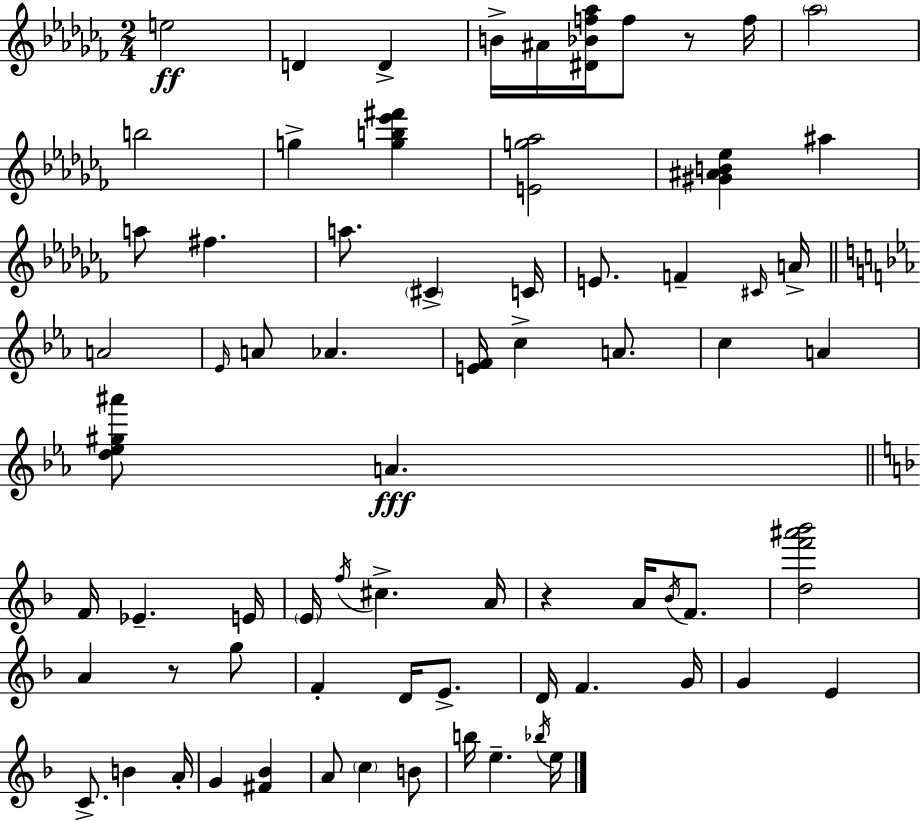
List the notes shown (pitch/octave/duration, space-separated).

E5/h D4/q D4/q B4/s A#4/s [D#4,Bb4,F5,Ab5]/s F5/e R/e F5/s Ab5/h B5/h G5/q [G5,B5,Eb6,F#6]/q [E4,G5,Ab5]/h [G#4,A#4,B4,Eb5]/q A#5/q A5/e F#5/q. A5/e. C#4/q C4/s E4/e. F4/q {C#4/s} A4/s A4/h {Eb4/s} A4/e Ab4/q. [E4,F4]/s C5/q A4/e. C5/q A4/q [D5,Eb5,G#5,A#6]/e A4/q. F4/s Eb4/q. E4/s E4/s {F5/s} C#5/q. A4/s R/q A4/s {Bb4/s} F4/e. [D5,F6,A#6,Bb6]/h A4/q R/e G5/e F4/q D4/s E4/e. D4/s F4/q. G4/s G4/q E4/q C4/e. B4/q A4/s G4/q [F#4,Bb4]/q A4/e C5/q B4/e B5/s E5/q. {Bb5/s} E5/s